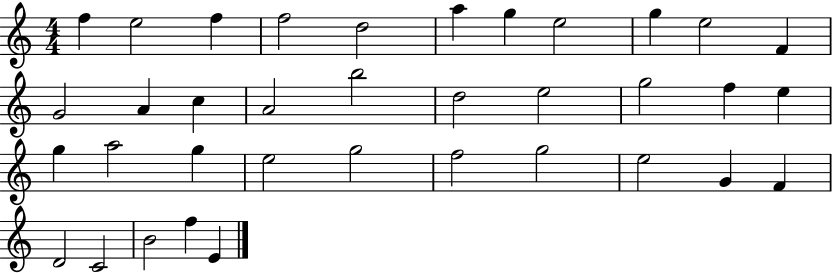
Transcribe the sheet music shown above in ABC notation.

X:1
T:
M:4/4
L:1/8
K:C
f2 e4 f2 | f4 d4 | a2 g2 e4 | g2 e4 F2 |
G4 A2 c2 | A4 b4 | d4 e4 | g4 f2 e2 |
g2 a4 g2 | e4 g4 | f4 g4 | e4 G2 F2 |
D4 C4 | B4 f2 E2 |]